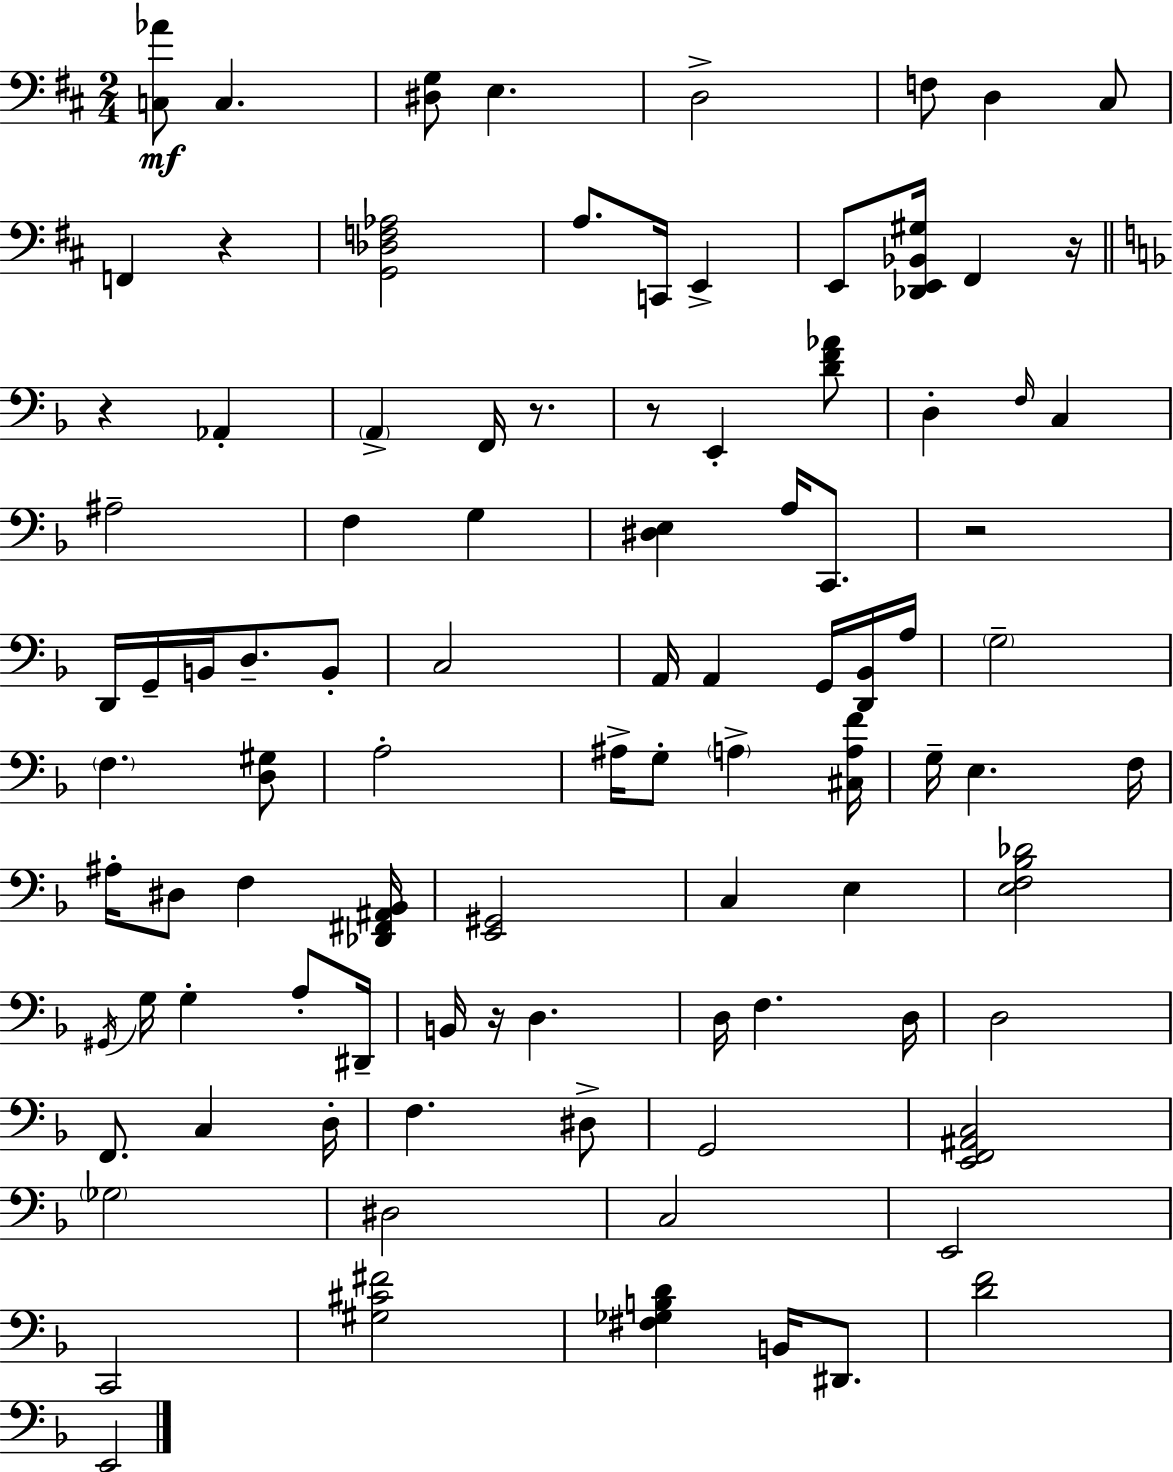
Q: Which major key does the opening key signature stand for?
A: D major